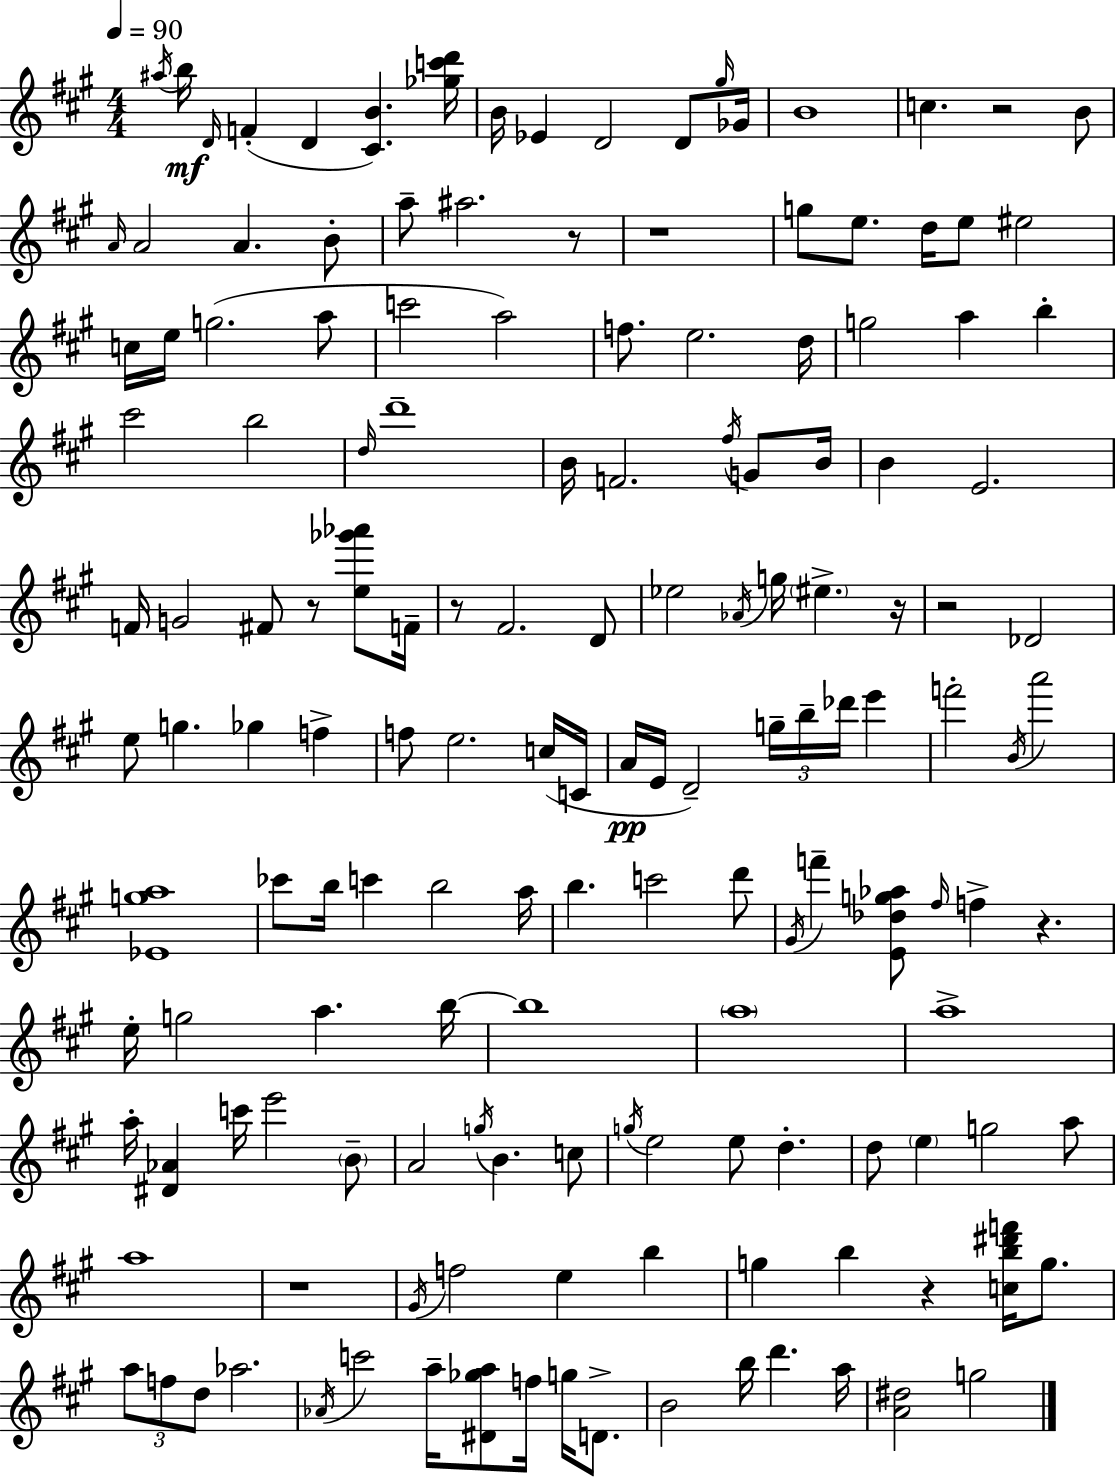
{
  \clef treble
  \numericTimeSignature
  \time 4/4
  \key a \major
  \tempo 4 = 90
  \acciaccatura { ais''16 }\mf b''16 \grace { d'16 }( f'4-. d'4 <cis' b'>4.) <ges'' c''' d'''>16 | b'16 ees'4 d'2 d'8 \grace { gis''16 } ges'16 | b'1 | c''4. r2 b'8 | \break \grace { a'16 } a'2 a'4. b'8-. | a''8-- ais''2. r8 | r1 | g''8 e''8. d''16 e''8 eis''2 | \break c''16 e''16 g''2.( a''8 | c'''2 a''2) | f''8. e''2. d''16 | g''2 a''4 b''4-. | \break cis'''2 b''2 | \grace { d''16 } d'''1-- | b'16 f'2. \acciaccatura { fis''16 } g'8 b'16 | b'4 e'2. | \break f'16 g'2 fis'8 r8 <e'' ges''' aes'''>8 f'16-- | r8 fis'2. d'8 | ees''2 \acciaccatura { aes'16 } g''16 \parenthesize eis''4.-> r16 | r2 des'2 | \break e''8 g''4. ges''4 f''4-> | f''8 e''2. c''16( c'16 | a'16\pp e'16 d'2--) \tuplet 3/2 { g''16-- b''16-- des'''16 } e'''4 | f'''2-. \acciaccatura { b'16 } a'''2 | \break <ees' g'' a''>1 | ces'''8 b''16 c'''4 b''2 a''16 | b''4. c'''2 d'''8 | \acciaccatura { gis'16 } f'''4-- <e' des'' g'' aes''>8 \grace { fis''16 } f''4-> r4. | \break e''16-. g''2 a''4. b''16~ | b''1 | \parenthesize a''1 | a''1-> | \break a''16-. <dis' aes'>4 c'''16 e'''2 \parenthesize b'8-- | a'2 \acciaccatura { g''16 } b'4. c''8 | \acciaccatura { g''16 } e''2 e''8 d''4.-. | d''8 \parenthesize e''4 g''2 a''8 | \break a''1 | r1 | \acciaccatura { gis'16 } f''2 e''4 b''4 | g''4 b''4 r4 <c'' b'' dis''' f'''>16 g''8. | \break \tuplet 3/2 { a''8 f''8 d''8 } aes''2. | \acciaccatura { aes'16 } c'''2 a''16-- <dis' ges'' a''>8 f''16 g''16 d'8.-> | b'2 b''16 d'''4. a''16 | <a' dis''>2 g''2 | \break \bar "|."
}